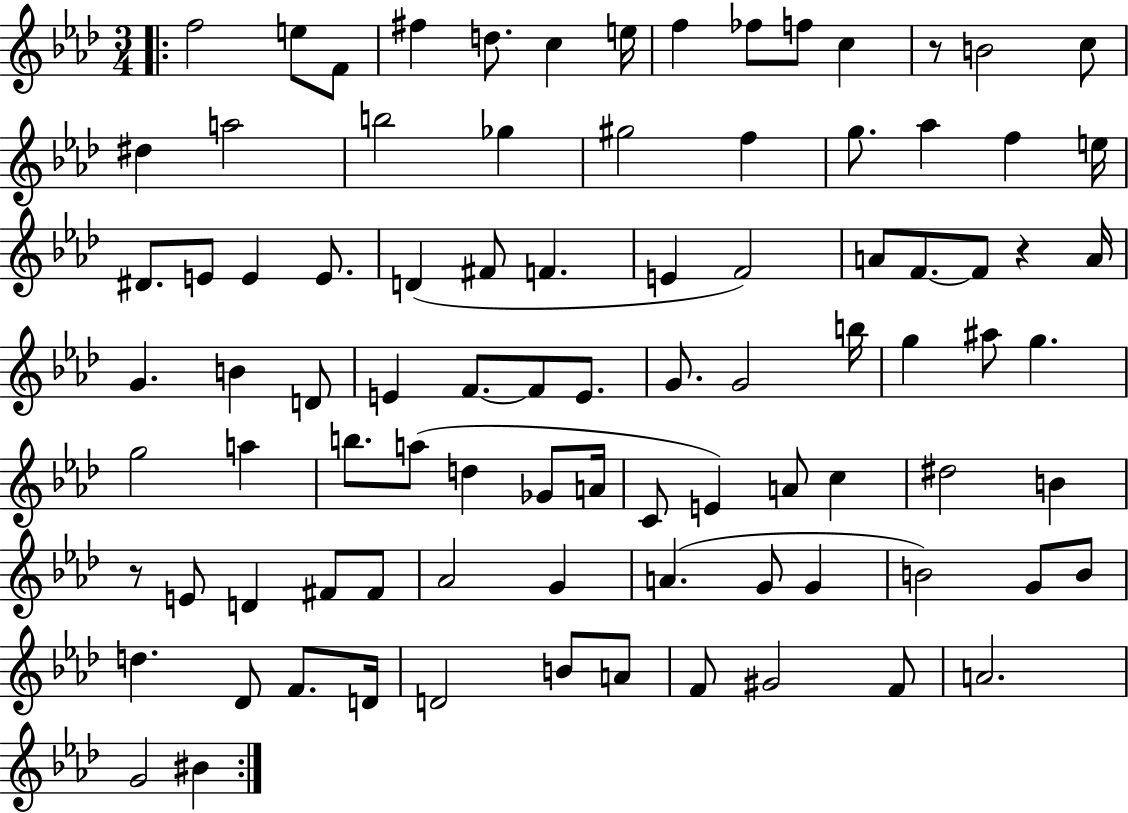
F5/h E5/e F4/e F#5/q D5/e. C5/q E5/s F5/q Fb5/e F5/e C5/q R/e B4/h C5/e D#5/q A5/h B5/h Gb5/q G#5/h F5/q G5/e. Ab5/q F5/q E5/s D#4/e. E4/e E4/q E4/e. D4/q F#4/e F4/q. E4/q F4/h A4/e F4/e. F4/e R/q A4/s G4/q. B4/q D4/e E4/q F4/e. F4/e E4/e. G4/e. G4/h B5/s G5/q A#5/e G5/q. G5/h A5/q B5/e. A5/e D5/q Gb4/e A4/s C4/e E4/q A4/e C5/q D#5/h B4/q R/e E4/e D4/q F#4/e F#4/e Ab4/h G4/q A4/q. G4/e G4/q B4/h G4/e B4/e D5/q. Db4/e F4/e. D4/s D4/h B4/e A4/e F4/e G#4/h F4/e A4/h. G4/h B#4/q